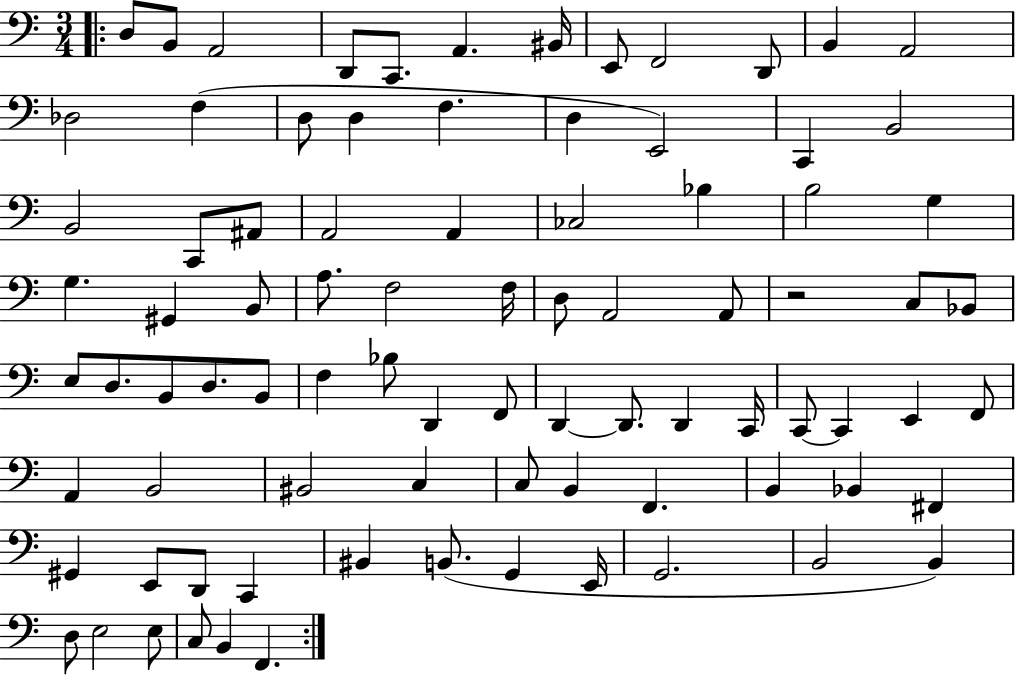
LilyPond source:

{
  \clef bass
  \numericTimeSignature
  \time 3/4
  \key c \major
  \repeat volta 2 { \bar ".|:" d8 b,8 a,2 | d,8 c,8. a,4. bis,16 | e,8 f,2 d,8 | b,4 a,2 | \break des2 f4( | d8 d4 f4. | d4 e,2) | c,4 b,2 | \break b,2 c,8 ais,8 | a,2 a,4 | ces2 bes4 | b2 g4 | \break g4. gis,4 b,8 | a8. f2 f16 | d8 a,2 a,8 | r2 c8 bes,8 | \break e8 d8. b,8 d8. b,8 | f4 bes8 d,4 f,8 | d,4~ d,8. d,4 c,16 | c,8~ c,4 e,4 f,8 | \break a,4 b,2 | bis,2 c4 | c8 b,4 f,4. | b,4 bes,4 fis,4 | \break gis,4 e,8 d,8 c,4 | bis,4 b,8.( g,4 e,16 | g,2. | b,2 b,4) | \break d8 e2 e8 | c8 b,4 f,4. | }
}